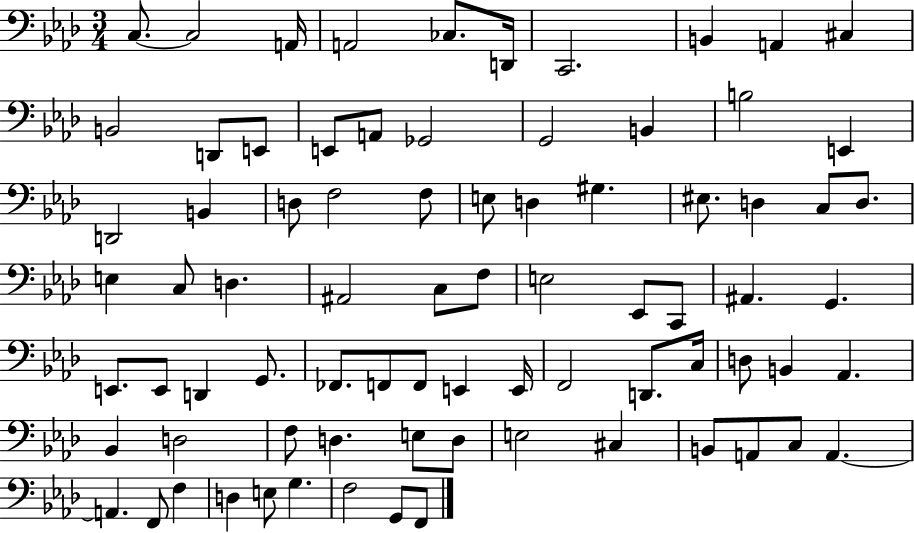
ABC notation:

X:1
T:
M:3/4
L:1/8
K:Ab clef=bass
C,3/2- C,4 =A,,/2 | =A,,4 _C,3/2 =D,,/2 | C,,6 | =B,,2 =A,,2 ^C,2 |
=B,,4 =D,, =E,, | =E,, =A,, _G,,4 | G,,4 =B,,2 | =B,4 =E,,2 |
=D,,4 =B,,2 | =D, F,4 F, | =E, =D,2 ^G,3 | ^E,3/2 =D,2 C, =D,3/2 |
=E,2 C, =D,3 | ^A,,4 C, F, | =E,4 _E,, C,, | ^A,,3 G,,3 |
=E,,3/2 =E,, =D,,2 G,,3/2 | _F,,3/2 =F,, =F,, =E,,2 =E,,/2 | F,,4 =D,,3/2 C,/2 | =D, =B,,2 A,,3 |
B,,2 =D,4 | F, =D,3 =E, =D, | =E,4 ^C,2 | =B,, =A,, C, =A,,3- |
=A,,3 F,, F,2 | =D,2 =E, G,3 | F,4 G,, F,, |]